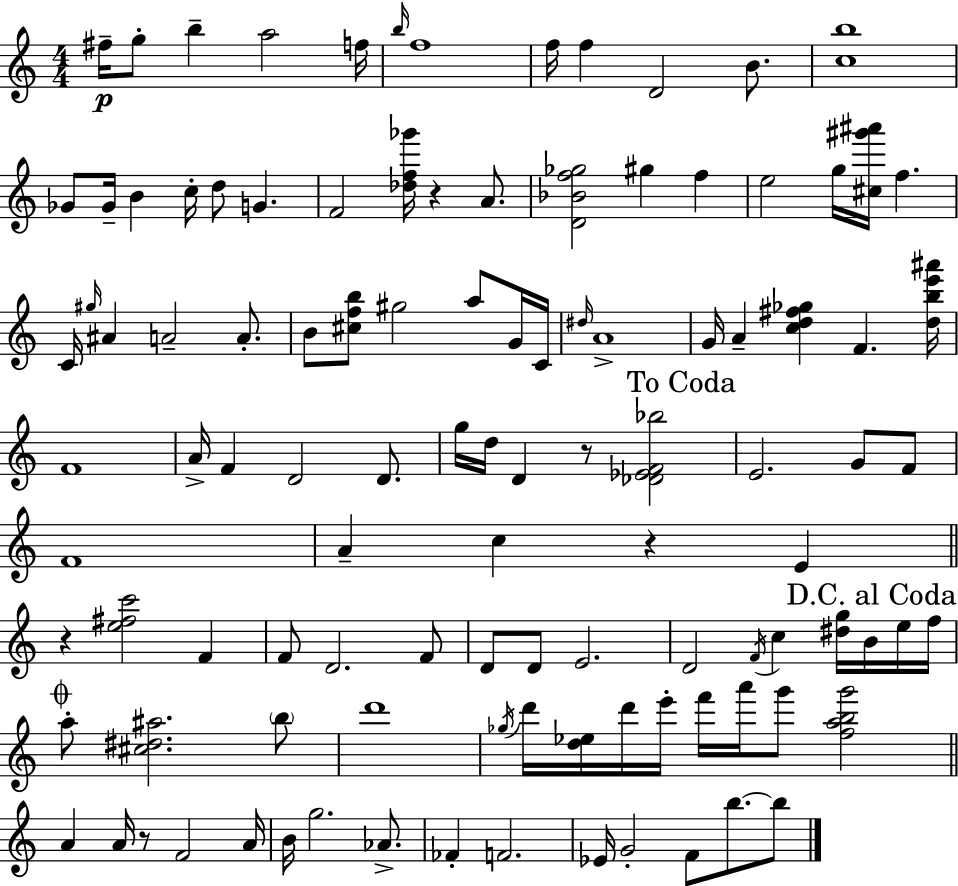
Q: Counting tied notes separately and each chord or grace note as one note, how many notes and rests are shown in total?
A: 109